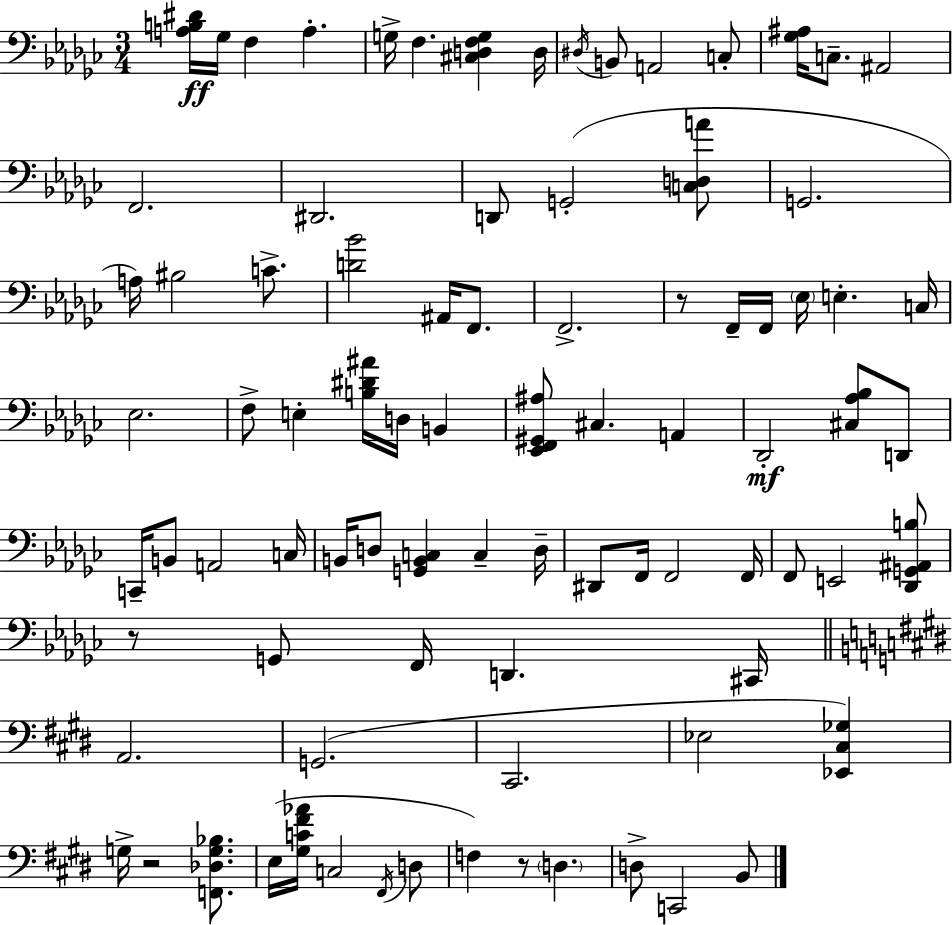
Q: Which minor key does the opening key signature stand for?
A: Eb minor